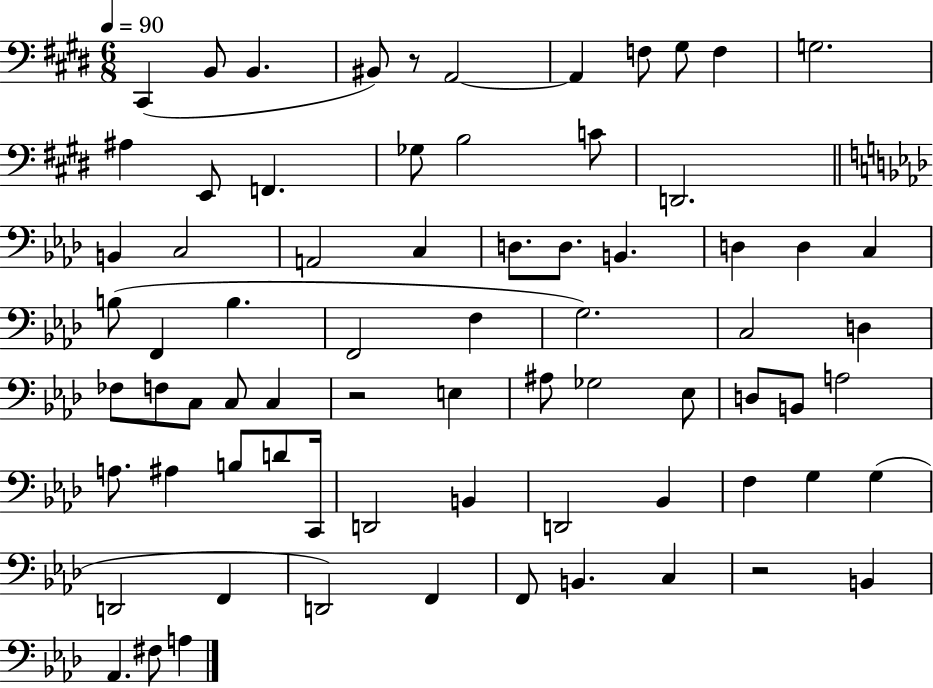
C#2/q B2/e B2/q. B#2/e R/e A2/h A2/q F3/e G#3/e F3/q G3/h. A#3/q E2/e F2/q. Gb3/e B3/h C4/e D2/h. B2/q C3/h A2/h C3/q D3/e. D3/e. B2/q. D3/q D3/q C3/q B3/e F2/q B3/q. F2/h F3/q G3/h. C3/h D3/q Fb3/e F3/e C3/e C3/e C3/q R/h E3/q A#3/e Gb3/h Eb3/e D3/e B2/e A3/h A3/e. A#3/q B3/e D4/e C2/s D2/h B2/q D2/h Bb2/q F3/q G3/q G3/q D2/h F2/q D2/h F2/q F2/e B2/q. C3/q R/h B2/q Ab2/q. F#3/e A3/q